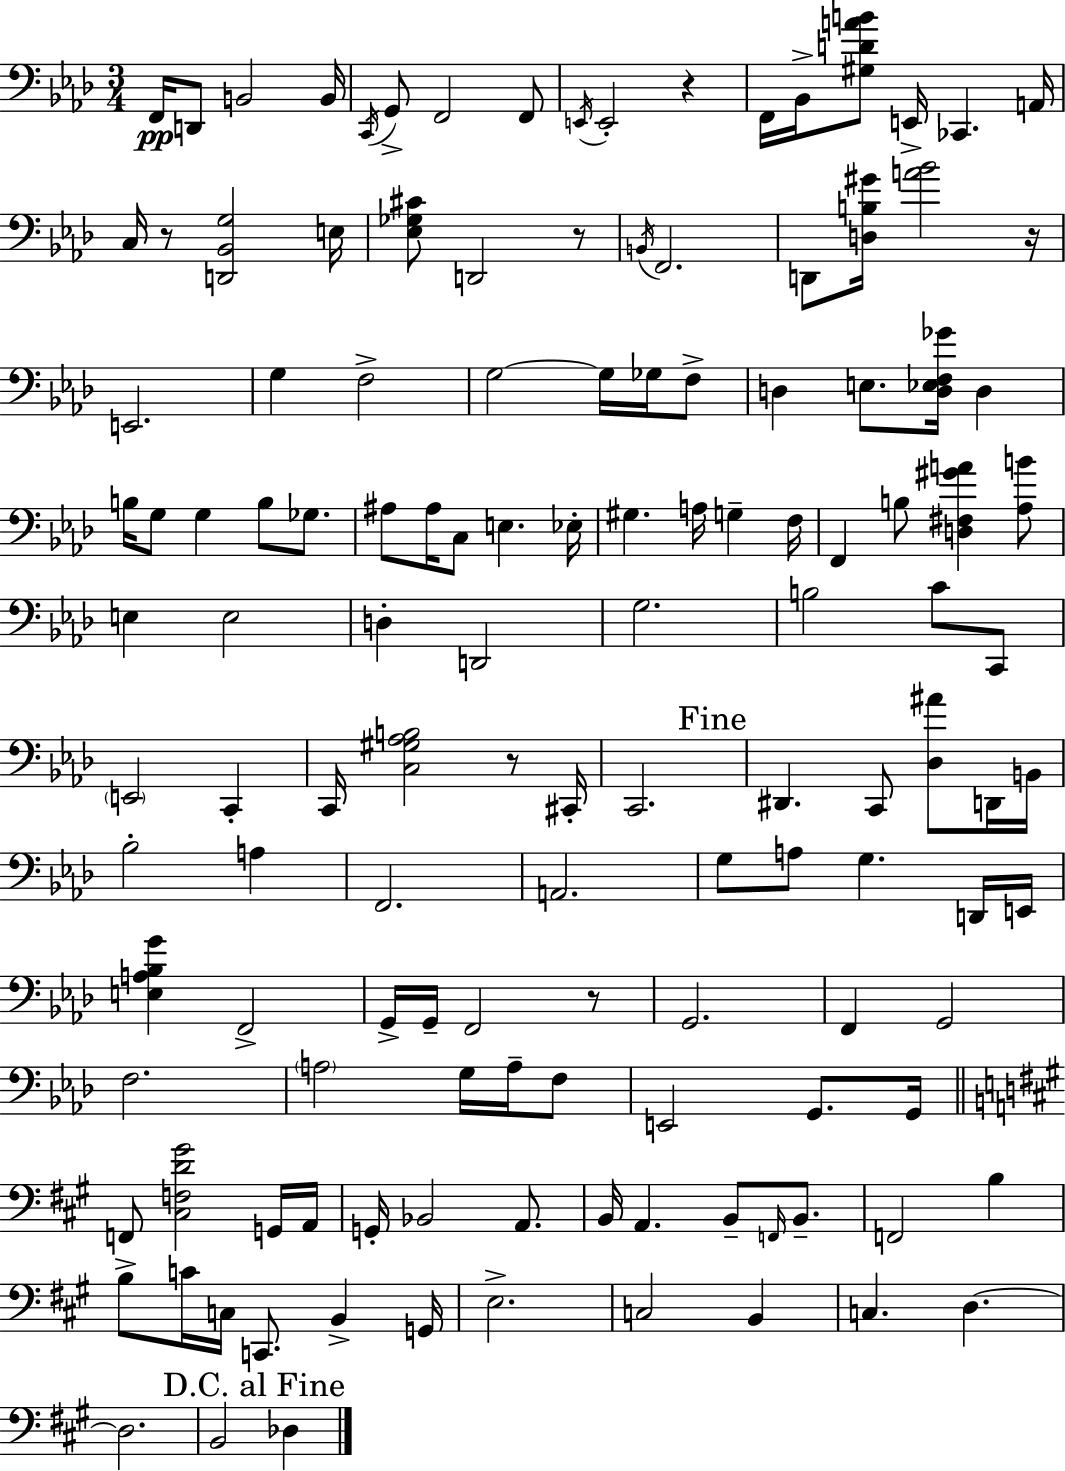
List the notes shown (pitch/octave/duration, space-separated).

F2/s D2/e B2/h B2/s {C2/s} G2/e F2/h F2/e {E2/s} E2/h R/q F2/s Bb2/s [G#3,D4,A4,B4]/e E2/s Cb2/q. A2/s C3/s R/e [D2,Bb2,G3]/h E3/s [Eb3,Gb3,C#4]/e D2/h R/e {B2/s} F2/h. D2/e [D3,B3,G#4]/s [A4,Bb4]/h R/s E2/h. G3/q F3/h G3/h G3/s Gb3/s F3/e D3/q E3/e. [D3,Eb3,F3,Gb4]/s D3/q B3/s G3/e G3/q B3/e Gb3/e. A#3/e A#3/s C3/e E3/q. Eb3/s G#3/q. A3/s G3/q F3/s F2/q B3/e [D3,F#3,G#4,A4]/q [Ab3,B4]/e E3/q E3/h D3/q D2/h G3/h. B3/h C4/e C2/e E2/h C2/q C2/s [C3,G#3,Ab3,B3]/h R/e C#2/s C2/h. D#2/q. C2/e [Db3,A#4]/e D2/s B2/s Bb3/h A3/q F2/h. A2/h. G3/e A3/e G3/q. D2/s E2/s [E3,A3,Bb3,G4]/q F2/h G2/s G2/s F2/h R/e G2/h. F2/q G2/h F3/h. A3/h G3/s A3/s F3/e E2/h G2/e. G2/s F2/e [C#3,F3,D4,G#4]/h G2/s A2/s G2/s Bb2/h A2/e. B2/s A2/q. B2/e {F2/s} B2/e. F2/h B3/q B3/e C4/s C3/s C2/e. B2/q G2/s E3/h. C3/h B2/q C3/q. D3/q. D3/h. B2/h Db3/q